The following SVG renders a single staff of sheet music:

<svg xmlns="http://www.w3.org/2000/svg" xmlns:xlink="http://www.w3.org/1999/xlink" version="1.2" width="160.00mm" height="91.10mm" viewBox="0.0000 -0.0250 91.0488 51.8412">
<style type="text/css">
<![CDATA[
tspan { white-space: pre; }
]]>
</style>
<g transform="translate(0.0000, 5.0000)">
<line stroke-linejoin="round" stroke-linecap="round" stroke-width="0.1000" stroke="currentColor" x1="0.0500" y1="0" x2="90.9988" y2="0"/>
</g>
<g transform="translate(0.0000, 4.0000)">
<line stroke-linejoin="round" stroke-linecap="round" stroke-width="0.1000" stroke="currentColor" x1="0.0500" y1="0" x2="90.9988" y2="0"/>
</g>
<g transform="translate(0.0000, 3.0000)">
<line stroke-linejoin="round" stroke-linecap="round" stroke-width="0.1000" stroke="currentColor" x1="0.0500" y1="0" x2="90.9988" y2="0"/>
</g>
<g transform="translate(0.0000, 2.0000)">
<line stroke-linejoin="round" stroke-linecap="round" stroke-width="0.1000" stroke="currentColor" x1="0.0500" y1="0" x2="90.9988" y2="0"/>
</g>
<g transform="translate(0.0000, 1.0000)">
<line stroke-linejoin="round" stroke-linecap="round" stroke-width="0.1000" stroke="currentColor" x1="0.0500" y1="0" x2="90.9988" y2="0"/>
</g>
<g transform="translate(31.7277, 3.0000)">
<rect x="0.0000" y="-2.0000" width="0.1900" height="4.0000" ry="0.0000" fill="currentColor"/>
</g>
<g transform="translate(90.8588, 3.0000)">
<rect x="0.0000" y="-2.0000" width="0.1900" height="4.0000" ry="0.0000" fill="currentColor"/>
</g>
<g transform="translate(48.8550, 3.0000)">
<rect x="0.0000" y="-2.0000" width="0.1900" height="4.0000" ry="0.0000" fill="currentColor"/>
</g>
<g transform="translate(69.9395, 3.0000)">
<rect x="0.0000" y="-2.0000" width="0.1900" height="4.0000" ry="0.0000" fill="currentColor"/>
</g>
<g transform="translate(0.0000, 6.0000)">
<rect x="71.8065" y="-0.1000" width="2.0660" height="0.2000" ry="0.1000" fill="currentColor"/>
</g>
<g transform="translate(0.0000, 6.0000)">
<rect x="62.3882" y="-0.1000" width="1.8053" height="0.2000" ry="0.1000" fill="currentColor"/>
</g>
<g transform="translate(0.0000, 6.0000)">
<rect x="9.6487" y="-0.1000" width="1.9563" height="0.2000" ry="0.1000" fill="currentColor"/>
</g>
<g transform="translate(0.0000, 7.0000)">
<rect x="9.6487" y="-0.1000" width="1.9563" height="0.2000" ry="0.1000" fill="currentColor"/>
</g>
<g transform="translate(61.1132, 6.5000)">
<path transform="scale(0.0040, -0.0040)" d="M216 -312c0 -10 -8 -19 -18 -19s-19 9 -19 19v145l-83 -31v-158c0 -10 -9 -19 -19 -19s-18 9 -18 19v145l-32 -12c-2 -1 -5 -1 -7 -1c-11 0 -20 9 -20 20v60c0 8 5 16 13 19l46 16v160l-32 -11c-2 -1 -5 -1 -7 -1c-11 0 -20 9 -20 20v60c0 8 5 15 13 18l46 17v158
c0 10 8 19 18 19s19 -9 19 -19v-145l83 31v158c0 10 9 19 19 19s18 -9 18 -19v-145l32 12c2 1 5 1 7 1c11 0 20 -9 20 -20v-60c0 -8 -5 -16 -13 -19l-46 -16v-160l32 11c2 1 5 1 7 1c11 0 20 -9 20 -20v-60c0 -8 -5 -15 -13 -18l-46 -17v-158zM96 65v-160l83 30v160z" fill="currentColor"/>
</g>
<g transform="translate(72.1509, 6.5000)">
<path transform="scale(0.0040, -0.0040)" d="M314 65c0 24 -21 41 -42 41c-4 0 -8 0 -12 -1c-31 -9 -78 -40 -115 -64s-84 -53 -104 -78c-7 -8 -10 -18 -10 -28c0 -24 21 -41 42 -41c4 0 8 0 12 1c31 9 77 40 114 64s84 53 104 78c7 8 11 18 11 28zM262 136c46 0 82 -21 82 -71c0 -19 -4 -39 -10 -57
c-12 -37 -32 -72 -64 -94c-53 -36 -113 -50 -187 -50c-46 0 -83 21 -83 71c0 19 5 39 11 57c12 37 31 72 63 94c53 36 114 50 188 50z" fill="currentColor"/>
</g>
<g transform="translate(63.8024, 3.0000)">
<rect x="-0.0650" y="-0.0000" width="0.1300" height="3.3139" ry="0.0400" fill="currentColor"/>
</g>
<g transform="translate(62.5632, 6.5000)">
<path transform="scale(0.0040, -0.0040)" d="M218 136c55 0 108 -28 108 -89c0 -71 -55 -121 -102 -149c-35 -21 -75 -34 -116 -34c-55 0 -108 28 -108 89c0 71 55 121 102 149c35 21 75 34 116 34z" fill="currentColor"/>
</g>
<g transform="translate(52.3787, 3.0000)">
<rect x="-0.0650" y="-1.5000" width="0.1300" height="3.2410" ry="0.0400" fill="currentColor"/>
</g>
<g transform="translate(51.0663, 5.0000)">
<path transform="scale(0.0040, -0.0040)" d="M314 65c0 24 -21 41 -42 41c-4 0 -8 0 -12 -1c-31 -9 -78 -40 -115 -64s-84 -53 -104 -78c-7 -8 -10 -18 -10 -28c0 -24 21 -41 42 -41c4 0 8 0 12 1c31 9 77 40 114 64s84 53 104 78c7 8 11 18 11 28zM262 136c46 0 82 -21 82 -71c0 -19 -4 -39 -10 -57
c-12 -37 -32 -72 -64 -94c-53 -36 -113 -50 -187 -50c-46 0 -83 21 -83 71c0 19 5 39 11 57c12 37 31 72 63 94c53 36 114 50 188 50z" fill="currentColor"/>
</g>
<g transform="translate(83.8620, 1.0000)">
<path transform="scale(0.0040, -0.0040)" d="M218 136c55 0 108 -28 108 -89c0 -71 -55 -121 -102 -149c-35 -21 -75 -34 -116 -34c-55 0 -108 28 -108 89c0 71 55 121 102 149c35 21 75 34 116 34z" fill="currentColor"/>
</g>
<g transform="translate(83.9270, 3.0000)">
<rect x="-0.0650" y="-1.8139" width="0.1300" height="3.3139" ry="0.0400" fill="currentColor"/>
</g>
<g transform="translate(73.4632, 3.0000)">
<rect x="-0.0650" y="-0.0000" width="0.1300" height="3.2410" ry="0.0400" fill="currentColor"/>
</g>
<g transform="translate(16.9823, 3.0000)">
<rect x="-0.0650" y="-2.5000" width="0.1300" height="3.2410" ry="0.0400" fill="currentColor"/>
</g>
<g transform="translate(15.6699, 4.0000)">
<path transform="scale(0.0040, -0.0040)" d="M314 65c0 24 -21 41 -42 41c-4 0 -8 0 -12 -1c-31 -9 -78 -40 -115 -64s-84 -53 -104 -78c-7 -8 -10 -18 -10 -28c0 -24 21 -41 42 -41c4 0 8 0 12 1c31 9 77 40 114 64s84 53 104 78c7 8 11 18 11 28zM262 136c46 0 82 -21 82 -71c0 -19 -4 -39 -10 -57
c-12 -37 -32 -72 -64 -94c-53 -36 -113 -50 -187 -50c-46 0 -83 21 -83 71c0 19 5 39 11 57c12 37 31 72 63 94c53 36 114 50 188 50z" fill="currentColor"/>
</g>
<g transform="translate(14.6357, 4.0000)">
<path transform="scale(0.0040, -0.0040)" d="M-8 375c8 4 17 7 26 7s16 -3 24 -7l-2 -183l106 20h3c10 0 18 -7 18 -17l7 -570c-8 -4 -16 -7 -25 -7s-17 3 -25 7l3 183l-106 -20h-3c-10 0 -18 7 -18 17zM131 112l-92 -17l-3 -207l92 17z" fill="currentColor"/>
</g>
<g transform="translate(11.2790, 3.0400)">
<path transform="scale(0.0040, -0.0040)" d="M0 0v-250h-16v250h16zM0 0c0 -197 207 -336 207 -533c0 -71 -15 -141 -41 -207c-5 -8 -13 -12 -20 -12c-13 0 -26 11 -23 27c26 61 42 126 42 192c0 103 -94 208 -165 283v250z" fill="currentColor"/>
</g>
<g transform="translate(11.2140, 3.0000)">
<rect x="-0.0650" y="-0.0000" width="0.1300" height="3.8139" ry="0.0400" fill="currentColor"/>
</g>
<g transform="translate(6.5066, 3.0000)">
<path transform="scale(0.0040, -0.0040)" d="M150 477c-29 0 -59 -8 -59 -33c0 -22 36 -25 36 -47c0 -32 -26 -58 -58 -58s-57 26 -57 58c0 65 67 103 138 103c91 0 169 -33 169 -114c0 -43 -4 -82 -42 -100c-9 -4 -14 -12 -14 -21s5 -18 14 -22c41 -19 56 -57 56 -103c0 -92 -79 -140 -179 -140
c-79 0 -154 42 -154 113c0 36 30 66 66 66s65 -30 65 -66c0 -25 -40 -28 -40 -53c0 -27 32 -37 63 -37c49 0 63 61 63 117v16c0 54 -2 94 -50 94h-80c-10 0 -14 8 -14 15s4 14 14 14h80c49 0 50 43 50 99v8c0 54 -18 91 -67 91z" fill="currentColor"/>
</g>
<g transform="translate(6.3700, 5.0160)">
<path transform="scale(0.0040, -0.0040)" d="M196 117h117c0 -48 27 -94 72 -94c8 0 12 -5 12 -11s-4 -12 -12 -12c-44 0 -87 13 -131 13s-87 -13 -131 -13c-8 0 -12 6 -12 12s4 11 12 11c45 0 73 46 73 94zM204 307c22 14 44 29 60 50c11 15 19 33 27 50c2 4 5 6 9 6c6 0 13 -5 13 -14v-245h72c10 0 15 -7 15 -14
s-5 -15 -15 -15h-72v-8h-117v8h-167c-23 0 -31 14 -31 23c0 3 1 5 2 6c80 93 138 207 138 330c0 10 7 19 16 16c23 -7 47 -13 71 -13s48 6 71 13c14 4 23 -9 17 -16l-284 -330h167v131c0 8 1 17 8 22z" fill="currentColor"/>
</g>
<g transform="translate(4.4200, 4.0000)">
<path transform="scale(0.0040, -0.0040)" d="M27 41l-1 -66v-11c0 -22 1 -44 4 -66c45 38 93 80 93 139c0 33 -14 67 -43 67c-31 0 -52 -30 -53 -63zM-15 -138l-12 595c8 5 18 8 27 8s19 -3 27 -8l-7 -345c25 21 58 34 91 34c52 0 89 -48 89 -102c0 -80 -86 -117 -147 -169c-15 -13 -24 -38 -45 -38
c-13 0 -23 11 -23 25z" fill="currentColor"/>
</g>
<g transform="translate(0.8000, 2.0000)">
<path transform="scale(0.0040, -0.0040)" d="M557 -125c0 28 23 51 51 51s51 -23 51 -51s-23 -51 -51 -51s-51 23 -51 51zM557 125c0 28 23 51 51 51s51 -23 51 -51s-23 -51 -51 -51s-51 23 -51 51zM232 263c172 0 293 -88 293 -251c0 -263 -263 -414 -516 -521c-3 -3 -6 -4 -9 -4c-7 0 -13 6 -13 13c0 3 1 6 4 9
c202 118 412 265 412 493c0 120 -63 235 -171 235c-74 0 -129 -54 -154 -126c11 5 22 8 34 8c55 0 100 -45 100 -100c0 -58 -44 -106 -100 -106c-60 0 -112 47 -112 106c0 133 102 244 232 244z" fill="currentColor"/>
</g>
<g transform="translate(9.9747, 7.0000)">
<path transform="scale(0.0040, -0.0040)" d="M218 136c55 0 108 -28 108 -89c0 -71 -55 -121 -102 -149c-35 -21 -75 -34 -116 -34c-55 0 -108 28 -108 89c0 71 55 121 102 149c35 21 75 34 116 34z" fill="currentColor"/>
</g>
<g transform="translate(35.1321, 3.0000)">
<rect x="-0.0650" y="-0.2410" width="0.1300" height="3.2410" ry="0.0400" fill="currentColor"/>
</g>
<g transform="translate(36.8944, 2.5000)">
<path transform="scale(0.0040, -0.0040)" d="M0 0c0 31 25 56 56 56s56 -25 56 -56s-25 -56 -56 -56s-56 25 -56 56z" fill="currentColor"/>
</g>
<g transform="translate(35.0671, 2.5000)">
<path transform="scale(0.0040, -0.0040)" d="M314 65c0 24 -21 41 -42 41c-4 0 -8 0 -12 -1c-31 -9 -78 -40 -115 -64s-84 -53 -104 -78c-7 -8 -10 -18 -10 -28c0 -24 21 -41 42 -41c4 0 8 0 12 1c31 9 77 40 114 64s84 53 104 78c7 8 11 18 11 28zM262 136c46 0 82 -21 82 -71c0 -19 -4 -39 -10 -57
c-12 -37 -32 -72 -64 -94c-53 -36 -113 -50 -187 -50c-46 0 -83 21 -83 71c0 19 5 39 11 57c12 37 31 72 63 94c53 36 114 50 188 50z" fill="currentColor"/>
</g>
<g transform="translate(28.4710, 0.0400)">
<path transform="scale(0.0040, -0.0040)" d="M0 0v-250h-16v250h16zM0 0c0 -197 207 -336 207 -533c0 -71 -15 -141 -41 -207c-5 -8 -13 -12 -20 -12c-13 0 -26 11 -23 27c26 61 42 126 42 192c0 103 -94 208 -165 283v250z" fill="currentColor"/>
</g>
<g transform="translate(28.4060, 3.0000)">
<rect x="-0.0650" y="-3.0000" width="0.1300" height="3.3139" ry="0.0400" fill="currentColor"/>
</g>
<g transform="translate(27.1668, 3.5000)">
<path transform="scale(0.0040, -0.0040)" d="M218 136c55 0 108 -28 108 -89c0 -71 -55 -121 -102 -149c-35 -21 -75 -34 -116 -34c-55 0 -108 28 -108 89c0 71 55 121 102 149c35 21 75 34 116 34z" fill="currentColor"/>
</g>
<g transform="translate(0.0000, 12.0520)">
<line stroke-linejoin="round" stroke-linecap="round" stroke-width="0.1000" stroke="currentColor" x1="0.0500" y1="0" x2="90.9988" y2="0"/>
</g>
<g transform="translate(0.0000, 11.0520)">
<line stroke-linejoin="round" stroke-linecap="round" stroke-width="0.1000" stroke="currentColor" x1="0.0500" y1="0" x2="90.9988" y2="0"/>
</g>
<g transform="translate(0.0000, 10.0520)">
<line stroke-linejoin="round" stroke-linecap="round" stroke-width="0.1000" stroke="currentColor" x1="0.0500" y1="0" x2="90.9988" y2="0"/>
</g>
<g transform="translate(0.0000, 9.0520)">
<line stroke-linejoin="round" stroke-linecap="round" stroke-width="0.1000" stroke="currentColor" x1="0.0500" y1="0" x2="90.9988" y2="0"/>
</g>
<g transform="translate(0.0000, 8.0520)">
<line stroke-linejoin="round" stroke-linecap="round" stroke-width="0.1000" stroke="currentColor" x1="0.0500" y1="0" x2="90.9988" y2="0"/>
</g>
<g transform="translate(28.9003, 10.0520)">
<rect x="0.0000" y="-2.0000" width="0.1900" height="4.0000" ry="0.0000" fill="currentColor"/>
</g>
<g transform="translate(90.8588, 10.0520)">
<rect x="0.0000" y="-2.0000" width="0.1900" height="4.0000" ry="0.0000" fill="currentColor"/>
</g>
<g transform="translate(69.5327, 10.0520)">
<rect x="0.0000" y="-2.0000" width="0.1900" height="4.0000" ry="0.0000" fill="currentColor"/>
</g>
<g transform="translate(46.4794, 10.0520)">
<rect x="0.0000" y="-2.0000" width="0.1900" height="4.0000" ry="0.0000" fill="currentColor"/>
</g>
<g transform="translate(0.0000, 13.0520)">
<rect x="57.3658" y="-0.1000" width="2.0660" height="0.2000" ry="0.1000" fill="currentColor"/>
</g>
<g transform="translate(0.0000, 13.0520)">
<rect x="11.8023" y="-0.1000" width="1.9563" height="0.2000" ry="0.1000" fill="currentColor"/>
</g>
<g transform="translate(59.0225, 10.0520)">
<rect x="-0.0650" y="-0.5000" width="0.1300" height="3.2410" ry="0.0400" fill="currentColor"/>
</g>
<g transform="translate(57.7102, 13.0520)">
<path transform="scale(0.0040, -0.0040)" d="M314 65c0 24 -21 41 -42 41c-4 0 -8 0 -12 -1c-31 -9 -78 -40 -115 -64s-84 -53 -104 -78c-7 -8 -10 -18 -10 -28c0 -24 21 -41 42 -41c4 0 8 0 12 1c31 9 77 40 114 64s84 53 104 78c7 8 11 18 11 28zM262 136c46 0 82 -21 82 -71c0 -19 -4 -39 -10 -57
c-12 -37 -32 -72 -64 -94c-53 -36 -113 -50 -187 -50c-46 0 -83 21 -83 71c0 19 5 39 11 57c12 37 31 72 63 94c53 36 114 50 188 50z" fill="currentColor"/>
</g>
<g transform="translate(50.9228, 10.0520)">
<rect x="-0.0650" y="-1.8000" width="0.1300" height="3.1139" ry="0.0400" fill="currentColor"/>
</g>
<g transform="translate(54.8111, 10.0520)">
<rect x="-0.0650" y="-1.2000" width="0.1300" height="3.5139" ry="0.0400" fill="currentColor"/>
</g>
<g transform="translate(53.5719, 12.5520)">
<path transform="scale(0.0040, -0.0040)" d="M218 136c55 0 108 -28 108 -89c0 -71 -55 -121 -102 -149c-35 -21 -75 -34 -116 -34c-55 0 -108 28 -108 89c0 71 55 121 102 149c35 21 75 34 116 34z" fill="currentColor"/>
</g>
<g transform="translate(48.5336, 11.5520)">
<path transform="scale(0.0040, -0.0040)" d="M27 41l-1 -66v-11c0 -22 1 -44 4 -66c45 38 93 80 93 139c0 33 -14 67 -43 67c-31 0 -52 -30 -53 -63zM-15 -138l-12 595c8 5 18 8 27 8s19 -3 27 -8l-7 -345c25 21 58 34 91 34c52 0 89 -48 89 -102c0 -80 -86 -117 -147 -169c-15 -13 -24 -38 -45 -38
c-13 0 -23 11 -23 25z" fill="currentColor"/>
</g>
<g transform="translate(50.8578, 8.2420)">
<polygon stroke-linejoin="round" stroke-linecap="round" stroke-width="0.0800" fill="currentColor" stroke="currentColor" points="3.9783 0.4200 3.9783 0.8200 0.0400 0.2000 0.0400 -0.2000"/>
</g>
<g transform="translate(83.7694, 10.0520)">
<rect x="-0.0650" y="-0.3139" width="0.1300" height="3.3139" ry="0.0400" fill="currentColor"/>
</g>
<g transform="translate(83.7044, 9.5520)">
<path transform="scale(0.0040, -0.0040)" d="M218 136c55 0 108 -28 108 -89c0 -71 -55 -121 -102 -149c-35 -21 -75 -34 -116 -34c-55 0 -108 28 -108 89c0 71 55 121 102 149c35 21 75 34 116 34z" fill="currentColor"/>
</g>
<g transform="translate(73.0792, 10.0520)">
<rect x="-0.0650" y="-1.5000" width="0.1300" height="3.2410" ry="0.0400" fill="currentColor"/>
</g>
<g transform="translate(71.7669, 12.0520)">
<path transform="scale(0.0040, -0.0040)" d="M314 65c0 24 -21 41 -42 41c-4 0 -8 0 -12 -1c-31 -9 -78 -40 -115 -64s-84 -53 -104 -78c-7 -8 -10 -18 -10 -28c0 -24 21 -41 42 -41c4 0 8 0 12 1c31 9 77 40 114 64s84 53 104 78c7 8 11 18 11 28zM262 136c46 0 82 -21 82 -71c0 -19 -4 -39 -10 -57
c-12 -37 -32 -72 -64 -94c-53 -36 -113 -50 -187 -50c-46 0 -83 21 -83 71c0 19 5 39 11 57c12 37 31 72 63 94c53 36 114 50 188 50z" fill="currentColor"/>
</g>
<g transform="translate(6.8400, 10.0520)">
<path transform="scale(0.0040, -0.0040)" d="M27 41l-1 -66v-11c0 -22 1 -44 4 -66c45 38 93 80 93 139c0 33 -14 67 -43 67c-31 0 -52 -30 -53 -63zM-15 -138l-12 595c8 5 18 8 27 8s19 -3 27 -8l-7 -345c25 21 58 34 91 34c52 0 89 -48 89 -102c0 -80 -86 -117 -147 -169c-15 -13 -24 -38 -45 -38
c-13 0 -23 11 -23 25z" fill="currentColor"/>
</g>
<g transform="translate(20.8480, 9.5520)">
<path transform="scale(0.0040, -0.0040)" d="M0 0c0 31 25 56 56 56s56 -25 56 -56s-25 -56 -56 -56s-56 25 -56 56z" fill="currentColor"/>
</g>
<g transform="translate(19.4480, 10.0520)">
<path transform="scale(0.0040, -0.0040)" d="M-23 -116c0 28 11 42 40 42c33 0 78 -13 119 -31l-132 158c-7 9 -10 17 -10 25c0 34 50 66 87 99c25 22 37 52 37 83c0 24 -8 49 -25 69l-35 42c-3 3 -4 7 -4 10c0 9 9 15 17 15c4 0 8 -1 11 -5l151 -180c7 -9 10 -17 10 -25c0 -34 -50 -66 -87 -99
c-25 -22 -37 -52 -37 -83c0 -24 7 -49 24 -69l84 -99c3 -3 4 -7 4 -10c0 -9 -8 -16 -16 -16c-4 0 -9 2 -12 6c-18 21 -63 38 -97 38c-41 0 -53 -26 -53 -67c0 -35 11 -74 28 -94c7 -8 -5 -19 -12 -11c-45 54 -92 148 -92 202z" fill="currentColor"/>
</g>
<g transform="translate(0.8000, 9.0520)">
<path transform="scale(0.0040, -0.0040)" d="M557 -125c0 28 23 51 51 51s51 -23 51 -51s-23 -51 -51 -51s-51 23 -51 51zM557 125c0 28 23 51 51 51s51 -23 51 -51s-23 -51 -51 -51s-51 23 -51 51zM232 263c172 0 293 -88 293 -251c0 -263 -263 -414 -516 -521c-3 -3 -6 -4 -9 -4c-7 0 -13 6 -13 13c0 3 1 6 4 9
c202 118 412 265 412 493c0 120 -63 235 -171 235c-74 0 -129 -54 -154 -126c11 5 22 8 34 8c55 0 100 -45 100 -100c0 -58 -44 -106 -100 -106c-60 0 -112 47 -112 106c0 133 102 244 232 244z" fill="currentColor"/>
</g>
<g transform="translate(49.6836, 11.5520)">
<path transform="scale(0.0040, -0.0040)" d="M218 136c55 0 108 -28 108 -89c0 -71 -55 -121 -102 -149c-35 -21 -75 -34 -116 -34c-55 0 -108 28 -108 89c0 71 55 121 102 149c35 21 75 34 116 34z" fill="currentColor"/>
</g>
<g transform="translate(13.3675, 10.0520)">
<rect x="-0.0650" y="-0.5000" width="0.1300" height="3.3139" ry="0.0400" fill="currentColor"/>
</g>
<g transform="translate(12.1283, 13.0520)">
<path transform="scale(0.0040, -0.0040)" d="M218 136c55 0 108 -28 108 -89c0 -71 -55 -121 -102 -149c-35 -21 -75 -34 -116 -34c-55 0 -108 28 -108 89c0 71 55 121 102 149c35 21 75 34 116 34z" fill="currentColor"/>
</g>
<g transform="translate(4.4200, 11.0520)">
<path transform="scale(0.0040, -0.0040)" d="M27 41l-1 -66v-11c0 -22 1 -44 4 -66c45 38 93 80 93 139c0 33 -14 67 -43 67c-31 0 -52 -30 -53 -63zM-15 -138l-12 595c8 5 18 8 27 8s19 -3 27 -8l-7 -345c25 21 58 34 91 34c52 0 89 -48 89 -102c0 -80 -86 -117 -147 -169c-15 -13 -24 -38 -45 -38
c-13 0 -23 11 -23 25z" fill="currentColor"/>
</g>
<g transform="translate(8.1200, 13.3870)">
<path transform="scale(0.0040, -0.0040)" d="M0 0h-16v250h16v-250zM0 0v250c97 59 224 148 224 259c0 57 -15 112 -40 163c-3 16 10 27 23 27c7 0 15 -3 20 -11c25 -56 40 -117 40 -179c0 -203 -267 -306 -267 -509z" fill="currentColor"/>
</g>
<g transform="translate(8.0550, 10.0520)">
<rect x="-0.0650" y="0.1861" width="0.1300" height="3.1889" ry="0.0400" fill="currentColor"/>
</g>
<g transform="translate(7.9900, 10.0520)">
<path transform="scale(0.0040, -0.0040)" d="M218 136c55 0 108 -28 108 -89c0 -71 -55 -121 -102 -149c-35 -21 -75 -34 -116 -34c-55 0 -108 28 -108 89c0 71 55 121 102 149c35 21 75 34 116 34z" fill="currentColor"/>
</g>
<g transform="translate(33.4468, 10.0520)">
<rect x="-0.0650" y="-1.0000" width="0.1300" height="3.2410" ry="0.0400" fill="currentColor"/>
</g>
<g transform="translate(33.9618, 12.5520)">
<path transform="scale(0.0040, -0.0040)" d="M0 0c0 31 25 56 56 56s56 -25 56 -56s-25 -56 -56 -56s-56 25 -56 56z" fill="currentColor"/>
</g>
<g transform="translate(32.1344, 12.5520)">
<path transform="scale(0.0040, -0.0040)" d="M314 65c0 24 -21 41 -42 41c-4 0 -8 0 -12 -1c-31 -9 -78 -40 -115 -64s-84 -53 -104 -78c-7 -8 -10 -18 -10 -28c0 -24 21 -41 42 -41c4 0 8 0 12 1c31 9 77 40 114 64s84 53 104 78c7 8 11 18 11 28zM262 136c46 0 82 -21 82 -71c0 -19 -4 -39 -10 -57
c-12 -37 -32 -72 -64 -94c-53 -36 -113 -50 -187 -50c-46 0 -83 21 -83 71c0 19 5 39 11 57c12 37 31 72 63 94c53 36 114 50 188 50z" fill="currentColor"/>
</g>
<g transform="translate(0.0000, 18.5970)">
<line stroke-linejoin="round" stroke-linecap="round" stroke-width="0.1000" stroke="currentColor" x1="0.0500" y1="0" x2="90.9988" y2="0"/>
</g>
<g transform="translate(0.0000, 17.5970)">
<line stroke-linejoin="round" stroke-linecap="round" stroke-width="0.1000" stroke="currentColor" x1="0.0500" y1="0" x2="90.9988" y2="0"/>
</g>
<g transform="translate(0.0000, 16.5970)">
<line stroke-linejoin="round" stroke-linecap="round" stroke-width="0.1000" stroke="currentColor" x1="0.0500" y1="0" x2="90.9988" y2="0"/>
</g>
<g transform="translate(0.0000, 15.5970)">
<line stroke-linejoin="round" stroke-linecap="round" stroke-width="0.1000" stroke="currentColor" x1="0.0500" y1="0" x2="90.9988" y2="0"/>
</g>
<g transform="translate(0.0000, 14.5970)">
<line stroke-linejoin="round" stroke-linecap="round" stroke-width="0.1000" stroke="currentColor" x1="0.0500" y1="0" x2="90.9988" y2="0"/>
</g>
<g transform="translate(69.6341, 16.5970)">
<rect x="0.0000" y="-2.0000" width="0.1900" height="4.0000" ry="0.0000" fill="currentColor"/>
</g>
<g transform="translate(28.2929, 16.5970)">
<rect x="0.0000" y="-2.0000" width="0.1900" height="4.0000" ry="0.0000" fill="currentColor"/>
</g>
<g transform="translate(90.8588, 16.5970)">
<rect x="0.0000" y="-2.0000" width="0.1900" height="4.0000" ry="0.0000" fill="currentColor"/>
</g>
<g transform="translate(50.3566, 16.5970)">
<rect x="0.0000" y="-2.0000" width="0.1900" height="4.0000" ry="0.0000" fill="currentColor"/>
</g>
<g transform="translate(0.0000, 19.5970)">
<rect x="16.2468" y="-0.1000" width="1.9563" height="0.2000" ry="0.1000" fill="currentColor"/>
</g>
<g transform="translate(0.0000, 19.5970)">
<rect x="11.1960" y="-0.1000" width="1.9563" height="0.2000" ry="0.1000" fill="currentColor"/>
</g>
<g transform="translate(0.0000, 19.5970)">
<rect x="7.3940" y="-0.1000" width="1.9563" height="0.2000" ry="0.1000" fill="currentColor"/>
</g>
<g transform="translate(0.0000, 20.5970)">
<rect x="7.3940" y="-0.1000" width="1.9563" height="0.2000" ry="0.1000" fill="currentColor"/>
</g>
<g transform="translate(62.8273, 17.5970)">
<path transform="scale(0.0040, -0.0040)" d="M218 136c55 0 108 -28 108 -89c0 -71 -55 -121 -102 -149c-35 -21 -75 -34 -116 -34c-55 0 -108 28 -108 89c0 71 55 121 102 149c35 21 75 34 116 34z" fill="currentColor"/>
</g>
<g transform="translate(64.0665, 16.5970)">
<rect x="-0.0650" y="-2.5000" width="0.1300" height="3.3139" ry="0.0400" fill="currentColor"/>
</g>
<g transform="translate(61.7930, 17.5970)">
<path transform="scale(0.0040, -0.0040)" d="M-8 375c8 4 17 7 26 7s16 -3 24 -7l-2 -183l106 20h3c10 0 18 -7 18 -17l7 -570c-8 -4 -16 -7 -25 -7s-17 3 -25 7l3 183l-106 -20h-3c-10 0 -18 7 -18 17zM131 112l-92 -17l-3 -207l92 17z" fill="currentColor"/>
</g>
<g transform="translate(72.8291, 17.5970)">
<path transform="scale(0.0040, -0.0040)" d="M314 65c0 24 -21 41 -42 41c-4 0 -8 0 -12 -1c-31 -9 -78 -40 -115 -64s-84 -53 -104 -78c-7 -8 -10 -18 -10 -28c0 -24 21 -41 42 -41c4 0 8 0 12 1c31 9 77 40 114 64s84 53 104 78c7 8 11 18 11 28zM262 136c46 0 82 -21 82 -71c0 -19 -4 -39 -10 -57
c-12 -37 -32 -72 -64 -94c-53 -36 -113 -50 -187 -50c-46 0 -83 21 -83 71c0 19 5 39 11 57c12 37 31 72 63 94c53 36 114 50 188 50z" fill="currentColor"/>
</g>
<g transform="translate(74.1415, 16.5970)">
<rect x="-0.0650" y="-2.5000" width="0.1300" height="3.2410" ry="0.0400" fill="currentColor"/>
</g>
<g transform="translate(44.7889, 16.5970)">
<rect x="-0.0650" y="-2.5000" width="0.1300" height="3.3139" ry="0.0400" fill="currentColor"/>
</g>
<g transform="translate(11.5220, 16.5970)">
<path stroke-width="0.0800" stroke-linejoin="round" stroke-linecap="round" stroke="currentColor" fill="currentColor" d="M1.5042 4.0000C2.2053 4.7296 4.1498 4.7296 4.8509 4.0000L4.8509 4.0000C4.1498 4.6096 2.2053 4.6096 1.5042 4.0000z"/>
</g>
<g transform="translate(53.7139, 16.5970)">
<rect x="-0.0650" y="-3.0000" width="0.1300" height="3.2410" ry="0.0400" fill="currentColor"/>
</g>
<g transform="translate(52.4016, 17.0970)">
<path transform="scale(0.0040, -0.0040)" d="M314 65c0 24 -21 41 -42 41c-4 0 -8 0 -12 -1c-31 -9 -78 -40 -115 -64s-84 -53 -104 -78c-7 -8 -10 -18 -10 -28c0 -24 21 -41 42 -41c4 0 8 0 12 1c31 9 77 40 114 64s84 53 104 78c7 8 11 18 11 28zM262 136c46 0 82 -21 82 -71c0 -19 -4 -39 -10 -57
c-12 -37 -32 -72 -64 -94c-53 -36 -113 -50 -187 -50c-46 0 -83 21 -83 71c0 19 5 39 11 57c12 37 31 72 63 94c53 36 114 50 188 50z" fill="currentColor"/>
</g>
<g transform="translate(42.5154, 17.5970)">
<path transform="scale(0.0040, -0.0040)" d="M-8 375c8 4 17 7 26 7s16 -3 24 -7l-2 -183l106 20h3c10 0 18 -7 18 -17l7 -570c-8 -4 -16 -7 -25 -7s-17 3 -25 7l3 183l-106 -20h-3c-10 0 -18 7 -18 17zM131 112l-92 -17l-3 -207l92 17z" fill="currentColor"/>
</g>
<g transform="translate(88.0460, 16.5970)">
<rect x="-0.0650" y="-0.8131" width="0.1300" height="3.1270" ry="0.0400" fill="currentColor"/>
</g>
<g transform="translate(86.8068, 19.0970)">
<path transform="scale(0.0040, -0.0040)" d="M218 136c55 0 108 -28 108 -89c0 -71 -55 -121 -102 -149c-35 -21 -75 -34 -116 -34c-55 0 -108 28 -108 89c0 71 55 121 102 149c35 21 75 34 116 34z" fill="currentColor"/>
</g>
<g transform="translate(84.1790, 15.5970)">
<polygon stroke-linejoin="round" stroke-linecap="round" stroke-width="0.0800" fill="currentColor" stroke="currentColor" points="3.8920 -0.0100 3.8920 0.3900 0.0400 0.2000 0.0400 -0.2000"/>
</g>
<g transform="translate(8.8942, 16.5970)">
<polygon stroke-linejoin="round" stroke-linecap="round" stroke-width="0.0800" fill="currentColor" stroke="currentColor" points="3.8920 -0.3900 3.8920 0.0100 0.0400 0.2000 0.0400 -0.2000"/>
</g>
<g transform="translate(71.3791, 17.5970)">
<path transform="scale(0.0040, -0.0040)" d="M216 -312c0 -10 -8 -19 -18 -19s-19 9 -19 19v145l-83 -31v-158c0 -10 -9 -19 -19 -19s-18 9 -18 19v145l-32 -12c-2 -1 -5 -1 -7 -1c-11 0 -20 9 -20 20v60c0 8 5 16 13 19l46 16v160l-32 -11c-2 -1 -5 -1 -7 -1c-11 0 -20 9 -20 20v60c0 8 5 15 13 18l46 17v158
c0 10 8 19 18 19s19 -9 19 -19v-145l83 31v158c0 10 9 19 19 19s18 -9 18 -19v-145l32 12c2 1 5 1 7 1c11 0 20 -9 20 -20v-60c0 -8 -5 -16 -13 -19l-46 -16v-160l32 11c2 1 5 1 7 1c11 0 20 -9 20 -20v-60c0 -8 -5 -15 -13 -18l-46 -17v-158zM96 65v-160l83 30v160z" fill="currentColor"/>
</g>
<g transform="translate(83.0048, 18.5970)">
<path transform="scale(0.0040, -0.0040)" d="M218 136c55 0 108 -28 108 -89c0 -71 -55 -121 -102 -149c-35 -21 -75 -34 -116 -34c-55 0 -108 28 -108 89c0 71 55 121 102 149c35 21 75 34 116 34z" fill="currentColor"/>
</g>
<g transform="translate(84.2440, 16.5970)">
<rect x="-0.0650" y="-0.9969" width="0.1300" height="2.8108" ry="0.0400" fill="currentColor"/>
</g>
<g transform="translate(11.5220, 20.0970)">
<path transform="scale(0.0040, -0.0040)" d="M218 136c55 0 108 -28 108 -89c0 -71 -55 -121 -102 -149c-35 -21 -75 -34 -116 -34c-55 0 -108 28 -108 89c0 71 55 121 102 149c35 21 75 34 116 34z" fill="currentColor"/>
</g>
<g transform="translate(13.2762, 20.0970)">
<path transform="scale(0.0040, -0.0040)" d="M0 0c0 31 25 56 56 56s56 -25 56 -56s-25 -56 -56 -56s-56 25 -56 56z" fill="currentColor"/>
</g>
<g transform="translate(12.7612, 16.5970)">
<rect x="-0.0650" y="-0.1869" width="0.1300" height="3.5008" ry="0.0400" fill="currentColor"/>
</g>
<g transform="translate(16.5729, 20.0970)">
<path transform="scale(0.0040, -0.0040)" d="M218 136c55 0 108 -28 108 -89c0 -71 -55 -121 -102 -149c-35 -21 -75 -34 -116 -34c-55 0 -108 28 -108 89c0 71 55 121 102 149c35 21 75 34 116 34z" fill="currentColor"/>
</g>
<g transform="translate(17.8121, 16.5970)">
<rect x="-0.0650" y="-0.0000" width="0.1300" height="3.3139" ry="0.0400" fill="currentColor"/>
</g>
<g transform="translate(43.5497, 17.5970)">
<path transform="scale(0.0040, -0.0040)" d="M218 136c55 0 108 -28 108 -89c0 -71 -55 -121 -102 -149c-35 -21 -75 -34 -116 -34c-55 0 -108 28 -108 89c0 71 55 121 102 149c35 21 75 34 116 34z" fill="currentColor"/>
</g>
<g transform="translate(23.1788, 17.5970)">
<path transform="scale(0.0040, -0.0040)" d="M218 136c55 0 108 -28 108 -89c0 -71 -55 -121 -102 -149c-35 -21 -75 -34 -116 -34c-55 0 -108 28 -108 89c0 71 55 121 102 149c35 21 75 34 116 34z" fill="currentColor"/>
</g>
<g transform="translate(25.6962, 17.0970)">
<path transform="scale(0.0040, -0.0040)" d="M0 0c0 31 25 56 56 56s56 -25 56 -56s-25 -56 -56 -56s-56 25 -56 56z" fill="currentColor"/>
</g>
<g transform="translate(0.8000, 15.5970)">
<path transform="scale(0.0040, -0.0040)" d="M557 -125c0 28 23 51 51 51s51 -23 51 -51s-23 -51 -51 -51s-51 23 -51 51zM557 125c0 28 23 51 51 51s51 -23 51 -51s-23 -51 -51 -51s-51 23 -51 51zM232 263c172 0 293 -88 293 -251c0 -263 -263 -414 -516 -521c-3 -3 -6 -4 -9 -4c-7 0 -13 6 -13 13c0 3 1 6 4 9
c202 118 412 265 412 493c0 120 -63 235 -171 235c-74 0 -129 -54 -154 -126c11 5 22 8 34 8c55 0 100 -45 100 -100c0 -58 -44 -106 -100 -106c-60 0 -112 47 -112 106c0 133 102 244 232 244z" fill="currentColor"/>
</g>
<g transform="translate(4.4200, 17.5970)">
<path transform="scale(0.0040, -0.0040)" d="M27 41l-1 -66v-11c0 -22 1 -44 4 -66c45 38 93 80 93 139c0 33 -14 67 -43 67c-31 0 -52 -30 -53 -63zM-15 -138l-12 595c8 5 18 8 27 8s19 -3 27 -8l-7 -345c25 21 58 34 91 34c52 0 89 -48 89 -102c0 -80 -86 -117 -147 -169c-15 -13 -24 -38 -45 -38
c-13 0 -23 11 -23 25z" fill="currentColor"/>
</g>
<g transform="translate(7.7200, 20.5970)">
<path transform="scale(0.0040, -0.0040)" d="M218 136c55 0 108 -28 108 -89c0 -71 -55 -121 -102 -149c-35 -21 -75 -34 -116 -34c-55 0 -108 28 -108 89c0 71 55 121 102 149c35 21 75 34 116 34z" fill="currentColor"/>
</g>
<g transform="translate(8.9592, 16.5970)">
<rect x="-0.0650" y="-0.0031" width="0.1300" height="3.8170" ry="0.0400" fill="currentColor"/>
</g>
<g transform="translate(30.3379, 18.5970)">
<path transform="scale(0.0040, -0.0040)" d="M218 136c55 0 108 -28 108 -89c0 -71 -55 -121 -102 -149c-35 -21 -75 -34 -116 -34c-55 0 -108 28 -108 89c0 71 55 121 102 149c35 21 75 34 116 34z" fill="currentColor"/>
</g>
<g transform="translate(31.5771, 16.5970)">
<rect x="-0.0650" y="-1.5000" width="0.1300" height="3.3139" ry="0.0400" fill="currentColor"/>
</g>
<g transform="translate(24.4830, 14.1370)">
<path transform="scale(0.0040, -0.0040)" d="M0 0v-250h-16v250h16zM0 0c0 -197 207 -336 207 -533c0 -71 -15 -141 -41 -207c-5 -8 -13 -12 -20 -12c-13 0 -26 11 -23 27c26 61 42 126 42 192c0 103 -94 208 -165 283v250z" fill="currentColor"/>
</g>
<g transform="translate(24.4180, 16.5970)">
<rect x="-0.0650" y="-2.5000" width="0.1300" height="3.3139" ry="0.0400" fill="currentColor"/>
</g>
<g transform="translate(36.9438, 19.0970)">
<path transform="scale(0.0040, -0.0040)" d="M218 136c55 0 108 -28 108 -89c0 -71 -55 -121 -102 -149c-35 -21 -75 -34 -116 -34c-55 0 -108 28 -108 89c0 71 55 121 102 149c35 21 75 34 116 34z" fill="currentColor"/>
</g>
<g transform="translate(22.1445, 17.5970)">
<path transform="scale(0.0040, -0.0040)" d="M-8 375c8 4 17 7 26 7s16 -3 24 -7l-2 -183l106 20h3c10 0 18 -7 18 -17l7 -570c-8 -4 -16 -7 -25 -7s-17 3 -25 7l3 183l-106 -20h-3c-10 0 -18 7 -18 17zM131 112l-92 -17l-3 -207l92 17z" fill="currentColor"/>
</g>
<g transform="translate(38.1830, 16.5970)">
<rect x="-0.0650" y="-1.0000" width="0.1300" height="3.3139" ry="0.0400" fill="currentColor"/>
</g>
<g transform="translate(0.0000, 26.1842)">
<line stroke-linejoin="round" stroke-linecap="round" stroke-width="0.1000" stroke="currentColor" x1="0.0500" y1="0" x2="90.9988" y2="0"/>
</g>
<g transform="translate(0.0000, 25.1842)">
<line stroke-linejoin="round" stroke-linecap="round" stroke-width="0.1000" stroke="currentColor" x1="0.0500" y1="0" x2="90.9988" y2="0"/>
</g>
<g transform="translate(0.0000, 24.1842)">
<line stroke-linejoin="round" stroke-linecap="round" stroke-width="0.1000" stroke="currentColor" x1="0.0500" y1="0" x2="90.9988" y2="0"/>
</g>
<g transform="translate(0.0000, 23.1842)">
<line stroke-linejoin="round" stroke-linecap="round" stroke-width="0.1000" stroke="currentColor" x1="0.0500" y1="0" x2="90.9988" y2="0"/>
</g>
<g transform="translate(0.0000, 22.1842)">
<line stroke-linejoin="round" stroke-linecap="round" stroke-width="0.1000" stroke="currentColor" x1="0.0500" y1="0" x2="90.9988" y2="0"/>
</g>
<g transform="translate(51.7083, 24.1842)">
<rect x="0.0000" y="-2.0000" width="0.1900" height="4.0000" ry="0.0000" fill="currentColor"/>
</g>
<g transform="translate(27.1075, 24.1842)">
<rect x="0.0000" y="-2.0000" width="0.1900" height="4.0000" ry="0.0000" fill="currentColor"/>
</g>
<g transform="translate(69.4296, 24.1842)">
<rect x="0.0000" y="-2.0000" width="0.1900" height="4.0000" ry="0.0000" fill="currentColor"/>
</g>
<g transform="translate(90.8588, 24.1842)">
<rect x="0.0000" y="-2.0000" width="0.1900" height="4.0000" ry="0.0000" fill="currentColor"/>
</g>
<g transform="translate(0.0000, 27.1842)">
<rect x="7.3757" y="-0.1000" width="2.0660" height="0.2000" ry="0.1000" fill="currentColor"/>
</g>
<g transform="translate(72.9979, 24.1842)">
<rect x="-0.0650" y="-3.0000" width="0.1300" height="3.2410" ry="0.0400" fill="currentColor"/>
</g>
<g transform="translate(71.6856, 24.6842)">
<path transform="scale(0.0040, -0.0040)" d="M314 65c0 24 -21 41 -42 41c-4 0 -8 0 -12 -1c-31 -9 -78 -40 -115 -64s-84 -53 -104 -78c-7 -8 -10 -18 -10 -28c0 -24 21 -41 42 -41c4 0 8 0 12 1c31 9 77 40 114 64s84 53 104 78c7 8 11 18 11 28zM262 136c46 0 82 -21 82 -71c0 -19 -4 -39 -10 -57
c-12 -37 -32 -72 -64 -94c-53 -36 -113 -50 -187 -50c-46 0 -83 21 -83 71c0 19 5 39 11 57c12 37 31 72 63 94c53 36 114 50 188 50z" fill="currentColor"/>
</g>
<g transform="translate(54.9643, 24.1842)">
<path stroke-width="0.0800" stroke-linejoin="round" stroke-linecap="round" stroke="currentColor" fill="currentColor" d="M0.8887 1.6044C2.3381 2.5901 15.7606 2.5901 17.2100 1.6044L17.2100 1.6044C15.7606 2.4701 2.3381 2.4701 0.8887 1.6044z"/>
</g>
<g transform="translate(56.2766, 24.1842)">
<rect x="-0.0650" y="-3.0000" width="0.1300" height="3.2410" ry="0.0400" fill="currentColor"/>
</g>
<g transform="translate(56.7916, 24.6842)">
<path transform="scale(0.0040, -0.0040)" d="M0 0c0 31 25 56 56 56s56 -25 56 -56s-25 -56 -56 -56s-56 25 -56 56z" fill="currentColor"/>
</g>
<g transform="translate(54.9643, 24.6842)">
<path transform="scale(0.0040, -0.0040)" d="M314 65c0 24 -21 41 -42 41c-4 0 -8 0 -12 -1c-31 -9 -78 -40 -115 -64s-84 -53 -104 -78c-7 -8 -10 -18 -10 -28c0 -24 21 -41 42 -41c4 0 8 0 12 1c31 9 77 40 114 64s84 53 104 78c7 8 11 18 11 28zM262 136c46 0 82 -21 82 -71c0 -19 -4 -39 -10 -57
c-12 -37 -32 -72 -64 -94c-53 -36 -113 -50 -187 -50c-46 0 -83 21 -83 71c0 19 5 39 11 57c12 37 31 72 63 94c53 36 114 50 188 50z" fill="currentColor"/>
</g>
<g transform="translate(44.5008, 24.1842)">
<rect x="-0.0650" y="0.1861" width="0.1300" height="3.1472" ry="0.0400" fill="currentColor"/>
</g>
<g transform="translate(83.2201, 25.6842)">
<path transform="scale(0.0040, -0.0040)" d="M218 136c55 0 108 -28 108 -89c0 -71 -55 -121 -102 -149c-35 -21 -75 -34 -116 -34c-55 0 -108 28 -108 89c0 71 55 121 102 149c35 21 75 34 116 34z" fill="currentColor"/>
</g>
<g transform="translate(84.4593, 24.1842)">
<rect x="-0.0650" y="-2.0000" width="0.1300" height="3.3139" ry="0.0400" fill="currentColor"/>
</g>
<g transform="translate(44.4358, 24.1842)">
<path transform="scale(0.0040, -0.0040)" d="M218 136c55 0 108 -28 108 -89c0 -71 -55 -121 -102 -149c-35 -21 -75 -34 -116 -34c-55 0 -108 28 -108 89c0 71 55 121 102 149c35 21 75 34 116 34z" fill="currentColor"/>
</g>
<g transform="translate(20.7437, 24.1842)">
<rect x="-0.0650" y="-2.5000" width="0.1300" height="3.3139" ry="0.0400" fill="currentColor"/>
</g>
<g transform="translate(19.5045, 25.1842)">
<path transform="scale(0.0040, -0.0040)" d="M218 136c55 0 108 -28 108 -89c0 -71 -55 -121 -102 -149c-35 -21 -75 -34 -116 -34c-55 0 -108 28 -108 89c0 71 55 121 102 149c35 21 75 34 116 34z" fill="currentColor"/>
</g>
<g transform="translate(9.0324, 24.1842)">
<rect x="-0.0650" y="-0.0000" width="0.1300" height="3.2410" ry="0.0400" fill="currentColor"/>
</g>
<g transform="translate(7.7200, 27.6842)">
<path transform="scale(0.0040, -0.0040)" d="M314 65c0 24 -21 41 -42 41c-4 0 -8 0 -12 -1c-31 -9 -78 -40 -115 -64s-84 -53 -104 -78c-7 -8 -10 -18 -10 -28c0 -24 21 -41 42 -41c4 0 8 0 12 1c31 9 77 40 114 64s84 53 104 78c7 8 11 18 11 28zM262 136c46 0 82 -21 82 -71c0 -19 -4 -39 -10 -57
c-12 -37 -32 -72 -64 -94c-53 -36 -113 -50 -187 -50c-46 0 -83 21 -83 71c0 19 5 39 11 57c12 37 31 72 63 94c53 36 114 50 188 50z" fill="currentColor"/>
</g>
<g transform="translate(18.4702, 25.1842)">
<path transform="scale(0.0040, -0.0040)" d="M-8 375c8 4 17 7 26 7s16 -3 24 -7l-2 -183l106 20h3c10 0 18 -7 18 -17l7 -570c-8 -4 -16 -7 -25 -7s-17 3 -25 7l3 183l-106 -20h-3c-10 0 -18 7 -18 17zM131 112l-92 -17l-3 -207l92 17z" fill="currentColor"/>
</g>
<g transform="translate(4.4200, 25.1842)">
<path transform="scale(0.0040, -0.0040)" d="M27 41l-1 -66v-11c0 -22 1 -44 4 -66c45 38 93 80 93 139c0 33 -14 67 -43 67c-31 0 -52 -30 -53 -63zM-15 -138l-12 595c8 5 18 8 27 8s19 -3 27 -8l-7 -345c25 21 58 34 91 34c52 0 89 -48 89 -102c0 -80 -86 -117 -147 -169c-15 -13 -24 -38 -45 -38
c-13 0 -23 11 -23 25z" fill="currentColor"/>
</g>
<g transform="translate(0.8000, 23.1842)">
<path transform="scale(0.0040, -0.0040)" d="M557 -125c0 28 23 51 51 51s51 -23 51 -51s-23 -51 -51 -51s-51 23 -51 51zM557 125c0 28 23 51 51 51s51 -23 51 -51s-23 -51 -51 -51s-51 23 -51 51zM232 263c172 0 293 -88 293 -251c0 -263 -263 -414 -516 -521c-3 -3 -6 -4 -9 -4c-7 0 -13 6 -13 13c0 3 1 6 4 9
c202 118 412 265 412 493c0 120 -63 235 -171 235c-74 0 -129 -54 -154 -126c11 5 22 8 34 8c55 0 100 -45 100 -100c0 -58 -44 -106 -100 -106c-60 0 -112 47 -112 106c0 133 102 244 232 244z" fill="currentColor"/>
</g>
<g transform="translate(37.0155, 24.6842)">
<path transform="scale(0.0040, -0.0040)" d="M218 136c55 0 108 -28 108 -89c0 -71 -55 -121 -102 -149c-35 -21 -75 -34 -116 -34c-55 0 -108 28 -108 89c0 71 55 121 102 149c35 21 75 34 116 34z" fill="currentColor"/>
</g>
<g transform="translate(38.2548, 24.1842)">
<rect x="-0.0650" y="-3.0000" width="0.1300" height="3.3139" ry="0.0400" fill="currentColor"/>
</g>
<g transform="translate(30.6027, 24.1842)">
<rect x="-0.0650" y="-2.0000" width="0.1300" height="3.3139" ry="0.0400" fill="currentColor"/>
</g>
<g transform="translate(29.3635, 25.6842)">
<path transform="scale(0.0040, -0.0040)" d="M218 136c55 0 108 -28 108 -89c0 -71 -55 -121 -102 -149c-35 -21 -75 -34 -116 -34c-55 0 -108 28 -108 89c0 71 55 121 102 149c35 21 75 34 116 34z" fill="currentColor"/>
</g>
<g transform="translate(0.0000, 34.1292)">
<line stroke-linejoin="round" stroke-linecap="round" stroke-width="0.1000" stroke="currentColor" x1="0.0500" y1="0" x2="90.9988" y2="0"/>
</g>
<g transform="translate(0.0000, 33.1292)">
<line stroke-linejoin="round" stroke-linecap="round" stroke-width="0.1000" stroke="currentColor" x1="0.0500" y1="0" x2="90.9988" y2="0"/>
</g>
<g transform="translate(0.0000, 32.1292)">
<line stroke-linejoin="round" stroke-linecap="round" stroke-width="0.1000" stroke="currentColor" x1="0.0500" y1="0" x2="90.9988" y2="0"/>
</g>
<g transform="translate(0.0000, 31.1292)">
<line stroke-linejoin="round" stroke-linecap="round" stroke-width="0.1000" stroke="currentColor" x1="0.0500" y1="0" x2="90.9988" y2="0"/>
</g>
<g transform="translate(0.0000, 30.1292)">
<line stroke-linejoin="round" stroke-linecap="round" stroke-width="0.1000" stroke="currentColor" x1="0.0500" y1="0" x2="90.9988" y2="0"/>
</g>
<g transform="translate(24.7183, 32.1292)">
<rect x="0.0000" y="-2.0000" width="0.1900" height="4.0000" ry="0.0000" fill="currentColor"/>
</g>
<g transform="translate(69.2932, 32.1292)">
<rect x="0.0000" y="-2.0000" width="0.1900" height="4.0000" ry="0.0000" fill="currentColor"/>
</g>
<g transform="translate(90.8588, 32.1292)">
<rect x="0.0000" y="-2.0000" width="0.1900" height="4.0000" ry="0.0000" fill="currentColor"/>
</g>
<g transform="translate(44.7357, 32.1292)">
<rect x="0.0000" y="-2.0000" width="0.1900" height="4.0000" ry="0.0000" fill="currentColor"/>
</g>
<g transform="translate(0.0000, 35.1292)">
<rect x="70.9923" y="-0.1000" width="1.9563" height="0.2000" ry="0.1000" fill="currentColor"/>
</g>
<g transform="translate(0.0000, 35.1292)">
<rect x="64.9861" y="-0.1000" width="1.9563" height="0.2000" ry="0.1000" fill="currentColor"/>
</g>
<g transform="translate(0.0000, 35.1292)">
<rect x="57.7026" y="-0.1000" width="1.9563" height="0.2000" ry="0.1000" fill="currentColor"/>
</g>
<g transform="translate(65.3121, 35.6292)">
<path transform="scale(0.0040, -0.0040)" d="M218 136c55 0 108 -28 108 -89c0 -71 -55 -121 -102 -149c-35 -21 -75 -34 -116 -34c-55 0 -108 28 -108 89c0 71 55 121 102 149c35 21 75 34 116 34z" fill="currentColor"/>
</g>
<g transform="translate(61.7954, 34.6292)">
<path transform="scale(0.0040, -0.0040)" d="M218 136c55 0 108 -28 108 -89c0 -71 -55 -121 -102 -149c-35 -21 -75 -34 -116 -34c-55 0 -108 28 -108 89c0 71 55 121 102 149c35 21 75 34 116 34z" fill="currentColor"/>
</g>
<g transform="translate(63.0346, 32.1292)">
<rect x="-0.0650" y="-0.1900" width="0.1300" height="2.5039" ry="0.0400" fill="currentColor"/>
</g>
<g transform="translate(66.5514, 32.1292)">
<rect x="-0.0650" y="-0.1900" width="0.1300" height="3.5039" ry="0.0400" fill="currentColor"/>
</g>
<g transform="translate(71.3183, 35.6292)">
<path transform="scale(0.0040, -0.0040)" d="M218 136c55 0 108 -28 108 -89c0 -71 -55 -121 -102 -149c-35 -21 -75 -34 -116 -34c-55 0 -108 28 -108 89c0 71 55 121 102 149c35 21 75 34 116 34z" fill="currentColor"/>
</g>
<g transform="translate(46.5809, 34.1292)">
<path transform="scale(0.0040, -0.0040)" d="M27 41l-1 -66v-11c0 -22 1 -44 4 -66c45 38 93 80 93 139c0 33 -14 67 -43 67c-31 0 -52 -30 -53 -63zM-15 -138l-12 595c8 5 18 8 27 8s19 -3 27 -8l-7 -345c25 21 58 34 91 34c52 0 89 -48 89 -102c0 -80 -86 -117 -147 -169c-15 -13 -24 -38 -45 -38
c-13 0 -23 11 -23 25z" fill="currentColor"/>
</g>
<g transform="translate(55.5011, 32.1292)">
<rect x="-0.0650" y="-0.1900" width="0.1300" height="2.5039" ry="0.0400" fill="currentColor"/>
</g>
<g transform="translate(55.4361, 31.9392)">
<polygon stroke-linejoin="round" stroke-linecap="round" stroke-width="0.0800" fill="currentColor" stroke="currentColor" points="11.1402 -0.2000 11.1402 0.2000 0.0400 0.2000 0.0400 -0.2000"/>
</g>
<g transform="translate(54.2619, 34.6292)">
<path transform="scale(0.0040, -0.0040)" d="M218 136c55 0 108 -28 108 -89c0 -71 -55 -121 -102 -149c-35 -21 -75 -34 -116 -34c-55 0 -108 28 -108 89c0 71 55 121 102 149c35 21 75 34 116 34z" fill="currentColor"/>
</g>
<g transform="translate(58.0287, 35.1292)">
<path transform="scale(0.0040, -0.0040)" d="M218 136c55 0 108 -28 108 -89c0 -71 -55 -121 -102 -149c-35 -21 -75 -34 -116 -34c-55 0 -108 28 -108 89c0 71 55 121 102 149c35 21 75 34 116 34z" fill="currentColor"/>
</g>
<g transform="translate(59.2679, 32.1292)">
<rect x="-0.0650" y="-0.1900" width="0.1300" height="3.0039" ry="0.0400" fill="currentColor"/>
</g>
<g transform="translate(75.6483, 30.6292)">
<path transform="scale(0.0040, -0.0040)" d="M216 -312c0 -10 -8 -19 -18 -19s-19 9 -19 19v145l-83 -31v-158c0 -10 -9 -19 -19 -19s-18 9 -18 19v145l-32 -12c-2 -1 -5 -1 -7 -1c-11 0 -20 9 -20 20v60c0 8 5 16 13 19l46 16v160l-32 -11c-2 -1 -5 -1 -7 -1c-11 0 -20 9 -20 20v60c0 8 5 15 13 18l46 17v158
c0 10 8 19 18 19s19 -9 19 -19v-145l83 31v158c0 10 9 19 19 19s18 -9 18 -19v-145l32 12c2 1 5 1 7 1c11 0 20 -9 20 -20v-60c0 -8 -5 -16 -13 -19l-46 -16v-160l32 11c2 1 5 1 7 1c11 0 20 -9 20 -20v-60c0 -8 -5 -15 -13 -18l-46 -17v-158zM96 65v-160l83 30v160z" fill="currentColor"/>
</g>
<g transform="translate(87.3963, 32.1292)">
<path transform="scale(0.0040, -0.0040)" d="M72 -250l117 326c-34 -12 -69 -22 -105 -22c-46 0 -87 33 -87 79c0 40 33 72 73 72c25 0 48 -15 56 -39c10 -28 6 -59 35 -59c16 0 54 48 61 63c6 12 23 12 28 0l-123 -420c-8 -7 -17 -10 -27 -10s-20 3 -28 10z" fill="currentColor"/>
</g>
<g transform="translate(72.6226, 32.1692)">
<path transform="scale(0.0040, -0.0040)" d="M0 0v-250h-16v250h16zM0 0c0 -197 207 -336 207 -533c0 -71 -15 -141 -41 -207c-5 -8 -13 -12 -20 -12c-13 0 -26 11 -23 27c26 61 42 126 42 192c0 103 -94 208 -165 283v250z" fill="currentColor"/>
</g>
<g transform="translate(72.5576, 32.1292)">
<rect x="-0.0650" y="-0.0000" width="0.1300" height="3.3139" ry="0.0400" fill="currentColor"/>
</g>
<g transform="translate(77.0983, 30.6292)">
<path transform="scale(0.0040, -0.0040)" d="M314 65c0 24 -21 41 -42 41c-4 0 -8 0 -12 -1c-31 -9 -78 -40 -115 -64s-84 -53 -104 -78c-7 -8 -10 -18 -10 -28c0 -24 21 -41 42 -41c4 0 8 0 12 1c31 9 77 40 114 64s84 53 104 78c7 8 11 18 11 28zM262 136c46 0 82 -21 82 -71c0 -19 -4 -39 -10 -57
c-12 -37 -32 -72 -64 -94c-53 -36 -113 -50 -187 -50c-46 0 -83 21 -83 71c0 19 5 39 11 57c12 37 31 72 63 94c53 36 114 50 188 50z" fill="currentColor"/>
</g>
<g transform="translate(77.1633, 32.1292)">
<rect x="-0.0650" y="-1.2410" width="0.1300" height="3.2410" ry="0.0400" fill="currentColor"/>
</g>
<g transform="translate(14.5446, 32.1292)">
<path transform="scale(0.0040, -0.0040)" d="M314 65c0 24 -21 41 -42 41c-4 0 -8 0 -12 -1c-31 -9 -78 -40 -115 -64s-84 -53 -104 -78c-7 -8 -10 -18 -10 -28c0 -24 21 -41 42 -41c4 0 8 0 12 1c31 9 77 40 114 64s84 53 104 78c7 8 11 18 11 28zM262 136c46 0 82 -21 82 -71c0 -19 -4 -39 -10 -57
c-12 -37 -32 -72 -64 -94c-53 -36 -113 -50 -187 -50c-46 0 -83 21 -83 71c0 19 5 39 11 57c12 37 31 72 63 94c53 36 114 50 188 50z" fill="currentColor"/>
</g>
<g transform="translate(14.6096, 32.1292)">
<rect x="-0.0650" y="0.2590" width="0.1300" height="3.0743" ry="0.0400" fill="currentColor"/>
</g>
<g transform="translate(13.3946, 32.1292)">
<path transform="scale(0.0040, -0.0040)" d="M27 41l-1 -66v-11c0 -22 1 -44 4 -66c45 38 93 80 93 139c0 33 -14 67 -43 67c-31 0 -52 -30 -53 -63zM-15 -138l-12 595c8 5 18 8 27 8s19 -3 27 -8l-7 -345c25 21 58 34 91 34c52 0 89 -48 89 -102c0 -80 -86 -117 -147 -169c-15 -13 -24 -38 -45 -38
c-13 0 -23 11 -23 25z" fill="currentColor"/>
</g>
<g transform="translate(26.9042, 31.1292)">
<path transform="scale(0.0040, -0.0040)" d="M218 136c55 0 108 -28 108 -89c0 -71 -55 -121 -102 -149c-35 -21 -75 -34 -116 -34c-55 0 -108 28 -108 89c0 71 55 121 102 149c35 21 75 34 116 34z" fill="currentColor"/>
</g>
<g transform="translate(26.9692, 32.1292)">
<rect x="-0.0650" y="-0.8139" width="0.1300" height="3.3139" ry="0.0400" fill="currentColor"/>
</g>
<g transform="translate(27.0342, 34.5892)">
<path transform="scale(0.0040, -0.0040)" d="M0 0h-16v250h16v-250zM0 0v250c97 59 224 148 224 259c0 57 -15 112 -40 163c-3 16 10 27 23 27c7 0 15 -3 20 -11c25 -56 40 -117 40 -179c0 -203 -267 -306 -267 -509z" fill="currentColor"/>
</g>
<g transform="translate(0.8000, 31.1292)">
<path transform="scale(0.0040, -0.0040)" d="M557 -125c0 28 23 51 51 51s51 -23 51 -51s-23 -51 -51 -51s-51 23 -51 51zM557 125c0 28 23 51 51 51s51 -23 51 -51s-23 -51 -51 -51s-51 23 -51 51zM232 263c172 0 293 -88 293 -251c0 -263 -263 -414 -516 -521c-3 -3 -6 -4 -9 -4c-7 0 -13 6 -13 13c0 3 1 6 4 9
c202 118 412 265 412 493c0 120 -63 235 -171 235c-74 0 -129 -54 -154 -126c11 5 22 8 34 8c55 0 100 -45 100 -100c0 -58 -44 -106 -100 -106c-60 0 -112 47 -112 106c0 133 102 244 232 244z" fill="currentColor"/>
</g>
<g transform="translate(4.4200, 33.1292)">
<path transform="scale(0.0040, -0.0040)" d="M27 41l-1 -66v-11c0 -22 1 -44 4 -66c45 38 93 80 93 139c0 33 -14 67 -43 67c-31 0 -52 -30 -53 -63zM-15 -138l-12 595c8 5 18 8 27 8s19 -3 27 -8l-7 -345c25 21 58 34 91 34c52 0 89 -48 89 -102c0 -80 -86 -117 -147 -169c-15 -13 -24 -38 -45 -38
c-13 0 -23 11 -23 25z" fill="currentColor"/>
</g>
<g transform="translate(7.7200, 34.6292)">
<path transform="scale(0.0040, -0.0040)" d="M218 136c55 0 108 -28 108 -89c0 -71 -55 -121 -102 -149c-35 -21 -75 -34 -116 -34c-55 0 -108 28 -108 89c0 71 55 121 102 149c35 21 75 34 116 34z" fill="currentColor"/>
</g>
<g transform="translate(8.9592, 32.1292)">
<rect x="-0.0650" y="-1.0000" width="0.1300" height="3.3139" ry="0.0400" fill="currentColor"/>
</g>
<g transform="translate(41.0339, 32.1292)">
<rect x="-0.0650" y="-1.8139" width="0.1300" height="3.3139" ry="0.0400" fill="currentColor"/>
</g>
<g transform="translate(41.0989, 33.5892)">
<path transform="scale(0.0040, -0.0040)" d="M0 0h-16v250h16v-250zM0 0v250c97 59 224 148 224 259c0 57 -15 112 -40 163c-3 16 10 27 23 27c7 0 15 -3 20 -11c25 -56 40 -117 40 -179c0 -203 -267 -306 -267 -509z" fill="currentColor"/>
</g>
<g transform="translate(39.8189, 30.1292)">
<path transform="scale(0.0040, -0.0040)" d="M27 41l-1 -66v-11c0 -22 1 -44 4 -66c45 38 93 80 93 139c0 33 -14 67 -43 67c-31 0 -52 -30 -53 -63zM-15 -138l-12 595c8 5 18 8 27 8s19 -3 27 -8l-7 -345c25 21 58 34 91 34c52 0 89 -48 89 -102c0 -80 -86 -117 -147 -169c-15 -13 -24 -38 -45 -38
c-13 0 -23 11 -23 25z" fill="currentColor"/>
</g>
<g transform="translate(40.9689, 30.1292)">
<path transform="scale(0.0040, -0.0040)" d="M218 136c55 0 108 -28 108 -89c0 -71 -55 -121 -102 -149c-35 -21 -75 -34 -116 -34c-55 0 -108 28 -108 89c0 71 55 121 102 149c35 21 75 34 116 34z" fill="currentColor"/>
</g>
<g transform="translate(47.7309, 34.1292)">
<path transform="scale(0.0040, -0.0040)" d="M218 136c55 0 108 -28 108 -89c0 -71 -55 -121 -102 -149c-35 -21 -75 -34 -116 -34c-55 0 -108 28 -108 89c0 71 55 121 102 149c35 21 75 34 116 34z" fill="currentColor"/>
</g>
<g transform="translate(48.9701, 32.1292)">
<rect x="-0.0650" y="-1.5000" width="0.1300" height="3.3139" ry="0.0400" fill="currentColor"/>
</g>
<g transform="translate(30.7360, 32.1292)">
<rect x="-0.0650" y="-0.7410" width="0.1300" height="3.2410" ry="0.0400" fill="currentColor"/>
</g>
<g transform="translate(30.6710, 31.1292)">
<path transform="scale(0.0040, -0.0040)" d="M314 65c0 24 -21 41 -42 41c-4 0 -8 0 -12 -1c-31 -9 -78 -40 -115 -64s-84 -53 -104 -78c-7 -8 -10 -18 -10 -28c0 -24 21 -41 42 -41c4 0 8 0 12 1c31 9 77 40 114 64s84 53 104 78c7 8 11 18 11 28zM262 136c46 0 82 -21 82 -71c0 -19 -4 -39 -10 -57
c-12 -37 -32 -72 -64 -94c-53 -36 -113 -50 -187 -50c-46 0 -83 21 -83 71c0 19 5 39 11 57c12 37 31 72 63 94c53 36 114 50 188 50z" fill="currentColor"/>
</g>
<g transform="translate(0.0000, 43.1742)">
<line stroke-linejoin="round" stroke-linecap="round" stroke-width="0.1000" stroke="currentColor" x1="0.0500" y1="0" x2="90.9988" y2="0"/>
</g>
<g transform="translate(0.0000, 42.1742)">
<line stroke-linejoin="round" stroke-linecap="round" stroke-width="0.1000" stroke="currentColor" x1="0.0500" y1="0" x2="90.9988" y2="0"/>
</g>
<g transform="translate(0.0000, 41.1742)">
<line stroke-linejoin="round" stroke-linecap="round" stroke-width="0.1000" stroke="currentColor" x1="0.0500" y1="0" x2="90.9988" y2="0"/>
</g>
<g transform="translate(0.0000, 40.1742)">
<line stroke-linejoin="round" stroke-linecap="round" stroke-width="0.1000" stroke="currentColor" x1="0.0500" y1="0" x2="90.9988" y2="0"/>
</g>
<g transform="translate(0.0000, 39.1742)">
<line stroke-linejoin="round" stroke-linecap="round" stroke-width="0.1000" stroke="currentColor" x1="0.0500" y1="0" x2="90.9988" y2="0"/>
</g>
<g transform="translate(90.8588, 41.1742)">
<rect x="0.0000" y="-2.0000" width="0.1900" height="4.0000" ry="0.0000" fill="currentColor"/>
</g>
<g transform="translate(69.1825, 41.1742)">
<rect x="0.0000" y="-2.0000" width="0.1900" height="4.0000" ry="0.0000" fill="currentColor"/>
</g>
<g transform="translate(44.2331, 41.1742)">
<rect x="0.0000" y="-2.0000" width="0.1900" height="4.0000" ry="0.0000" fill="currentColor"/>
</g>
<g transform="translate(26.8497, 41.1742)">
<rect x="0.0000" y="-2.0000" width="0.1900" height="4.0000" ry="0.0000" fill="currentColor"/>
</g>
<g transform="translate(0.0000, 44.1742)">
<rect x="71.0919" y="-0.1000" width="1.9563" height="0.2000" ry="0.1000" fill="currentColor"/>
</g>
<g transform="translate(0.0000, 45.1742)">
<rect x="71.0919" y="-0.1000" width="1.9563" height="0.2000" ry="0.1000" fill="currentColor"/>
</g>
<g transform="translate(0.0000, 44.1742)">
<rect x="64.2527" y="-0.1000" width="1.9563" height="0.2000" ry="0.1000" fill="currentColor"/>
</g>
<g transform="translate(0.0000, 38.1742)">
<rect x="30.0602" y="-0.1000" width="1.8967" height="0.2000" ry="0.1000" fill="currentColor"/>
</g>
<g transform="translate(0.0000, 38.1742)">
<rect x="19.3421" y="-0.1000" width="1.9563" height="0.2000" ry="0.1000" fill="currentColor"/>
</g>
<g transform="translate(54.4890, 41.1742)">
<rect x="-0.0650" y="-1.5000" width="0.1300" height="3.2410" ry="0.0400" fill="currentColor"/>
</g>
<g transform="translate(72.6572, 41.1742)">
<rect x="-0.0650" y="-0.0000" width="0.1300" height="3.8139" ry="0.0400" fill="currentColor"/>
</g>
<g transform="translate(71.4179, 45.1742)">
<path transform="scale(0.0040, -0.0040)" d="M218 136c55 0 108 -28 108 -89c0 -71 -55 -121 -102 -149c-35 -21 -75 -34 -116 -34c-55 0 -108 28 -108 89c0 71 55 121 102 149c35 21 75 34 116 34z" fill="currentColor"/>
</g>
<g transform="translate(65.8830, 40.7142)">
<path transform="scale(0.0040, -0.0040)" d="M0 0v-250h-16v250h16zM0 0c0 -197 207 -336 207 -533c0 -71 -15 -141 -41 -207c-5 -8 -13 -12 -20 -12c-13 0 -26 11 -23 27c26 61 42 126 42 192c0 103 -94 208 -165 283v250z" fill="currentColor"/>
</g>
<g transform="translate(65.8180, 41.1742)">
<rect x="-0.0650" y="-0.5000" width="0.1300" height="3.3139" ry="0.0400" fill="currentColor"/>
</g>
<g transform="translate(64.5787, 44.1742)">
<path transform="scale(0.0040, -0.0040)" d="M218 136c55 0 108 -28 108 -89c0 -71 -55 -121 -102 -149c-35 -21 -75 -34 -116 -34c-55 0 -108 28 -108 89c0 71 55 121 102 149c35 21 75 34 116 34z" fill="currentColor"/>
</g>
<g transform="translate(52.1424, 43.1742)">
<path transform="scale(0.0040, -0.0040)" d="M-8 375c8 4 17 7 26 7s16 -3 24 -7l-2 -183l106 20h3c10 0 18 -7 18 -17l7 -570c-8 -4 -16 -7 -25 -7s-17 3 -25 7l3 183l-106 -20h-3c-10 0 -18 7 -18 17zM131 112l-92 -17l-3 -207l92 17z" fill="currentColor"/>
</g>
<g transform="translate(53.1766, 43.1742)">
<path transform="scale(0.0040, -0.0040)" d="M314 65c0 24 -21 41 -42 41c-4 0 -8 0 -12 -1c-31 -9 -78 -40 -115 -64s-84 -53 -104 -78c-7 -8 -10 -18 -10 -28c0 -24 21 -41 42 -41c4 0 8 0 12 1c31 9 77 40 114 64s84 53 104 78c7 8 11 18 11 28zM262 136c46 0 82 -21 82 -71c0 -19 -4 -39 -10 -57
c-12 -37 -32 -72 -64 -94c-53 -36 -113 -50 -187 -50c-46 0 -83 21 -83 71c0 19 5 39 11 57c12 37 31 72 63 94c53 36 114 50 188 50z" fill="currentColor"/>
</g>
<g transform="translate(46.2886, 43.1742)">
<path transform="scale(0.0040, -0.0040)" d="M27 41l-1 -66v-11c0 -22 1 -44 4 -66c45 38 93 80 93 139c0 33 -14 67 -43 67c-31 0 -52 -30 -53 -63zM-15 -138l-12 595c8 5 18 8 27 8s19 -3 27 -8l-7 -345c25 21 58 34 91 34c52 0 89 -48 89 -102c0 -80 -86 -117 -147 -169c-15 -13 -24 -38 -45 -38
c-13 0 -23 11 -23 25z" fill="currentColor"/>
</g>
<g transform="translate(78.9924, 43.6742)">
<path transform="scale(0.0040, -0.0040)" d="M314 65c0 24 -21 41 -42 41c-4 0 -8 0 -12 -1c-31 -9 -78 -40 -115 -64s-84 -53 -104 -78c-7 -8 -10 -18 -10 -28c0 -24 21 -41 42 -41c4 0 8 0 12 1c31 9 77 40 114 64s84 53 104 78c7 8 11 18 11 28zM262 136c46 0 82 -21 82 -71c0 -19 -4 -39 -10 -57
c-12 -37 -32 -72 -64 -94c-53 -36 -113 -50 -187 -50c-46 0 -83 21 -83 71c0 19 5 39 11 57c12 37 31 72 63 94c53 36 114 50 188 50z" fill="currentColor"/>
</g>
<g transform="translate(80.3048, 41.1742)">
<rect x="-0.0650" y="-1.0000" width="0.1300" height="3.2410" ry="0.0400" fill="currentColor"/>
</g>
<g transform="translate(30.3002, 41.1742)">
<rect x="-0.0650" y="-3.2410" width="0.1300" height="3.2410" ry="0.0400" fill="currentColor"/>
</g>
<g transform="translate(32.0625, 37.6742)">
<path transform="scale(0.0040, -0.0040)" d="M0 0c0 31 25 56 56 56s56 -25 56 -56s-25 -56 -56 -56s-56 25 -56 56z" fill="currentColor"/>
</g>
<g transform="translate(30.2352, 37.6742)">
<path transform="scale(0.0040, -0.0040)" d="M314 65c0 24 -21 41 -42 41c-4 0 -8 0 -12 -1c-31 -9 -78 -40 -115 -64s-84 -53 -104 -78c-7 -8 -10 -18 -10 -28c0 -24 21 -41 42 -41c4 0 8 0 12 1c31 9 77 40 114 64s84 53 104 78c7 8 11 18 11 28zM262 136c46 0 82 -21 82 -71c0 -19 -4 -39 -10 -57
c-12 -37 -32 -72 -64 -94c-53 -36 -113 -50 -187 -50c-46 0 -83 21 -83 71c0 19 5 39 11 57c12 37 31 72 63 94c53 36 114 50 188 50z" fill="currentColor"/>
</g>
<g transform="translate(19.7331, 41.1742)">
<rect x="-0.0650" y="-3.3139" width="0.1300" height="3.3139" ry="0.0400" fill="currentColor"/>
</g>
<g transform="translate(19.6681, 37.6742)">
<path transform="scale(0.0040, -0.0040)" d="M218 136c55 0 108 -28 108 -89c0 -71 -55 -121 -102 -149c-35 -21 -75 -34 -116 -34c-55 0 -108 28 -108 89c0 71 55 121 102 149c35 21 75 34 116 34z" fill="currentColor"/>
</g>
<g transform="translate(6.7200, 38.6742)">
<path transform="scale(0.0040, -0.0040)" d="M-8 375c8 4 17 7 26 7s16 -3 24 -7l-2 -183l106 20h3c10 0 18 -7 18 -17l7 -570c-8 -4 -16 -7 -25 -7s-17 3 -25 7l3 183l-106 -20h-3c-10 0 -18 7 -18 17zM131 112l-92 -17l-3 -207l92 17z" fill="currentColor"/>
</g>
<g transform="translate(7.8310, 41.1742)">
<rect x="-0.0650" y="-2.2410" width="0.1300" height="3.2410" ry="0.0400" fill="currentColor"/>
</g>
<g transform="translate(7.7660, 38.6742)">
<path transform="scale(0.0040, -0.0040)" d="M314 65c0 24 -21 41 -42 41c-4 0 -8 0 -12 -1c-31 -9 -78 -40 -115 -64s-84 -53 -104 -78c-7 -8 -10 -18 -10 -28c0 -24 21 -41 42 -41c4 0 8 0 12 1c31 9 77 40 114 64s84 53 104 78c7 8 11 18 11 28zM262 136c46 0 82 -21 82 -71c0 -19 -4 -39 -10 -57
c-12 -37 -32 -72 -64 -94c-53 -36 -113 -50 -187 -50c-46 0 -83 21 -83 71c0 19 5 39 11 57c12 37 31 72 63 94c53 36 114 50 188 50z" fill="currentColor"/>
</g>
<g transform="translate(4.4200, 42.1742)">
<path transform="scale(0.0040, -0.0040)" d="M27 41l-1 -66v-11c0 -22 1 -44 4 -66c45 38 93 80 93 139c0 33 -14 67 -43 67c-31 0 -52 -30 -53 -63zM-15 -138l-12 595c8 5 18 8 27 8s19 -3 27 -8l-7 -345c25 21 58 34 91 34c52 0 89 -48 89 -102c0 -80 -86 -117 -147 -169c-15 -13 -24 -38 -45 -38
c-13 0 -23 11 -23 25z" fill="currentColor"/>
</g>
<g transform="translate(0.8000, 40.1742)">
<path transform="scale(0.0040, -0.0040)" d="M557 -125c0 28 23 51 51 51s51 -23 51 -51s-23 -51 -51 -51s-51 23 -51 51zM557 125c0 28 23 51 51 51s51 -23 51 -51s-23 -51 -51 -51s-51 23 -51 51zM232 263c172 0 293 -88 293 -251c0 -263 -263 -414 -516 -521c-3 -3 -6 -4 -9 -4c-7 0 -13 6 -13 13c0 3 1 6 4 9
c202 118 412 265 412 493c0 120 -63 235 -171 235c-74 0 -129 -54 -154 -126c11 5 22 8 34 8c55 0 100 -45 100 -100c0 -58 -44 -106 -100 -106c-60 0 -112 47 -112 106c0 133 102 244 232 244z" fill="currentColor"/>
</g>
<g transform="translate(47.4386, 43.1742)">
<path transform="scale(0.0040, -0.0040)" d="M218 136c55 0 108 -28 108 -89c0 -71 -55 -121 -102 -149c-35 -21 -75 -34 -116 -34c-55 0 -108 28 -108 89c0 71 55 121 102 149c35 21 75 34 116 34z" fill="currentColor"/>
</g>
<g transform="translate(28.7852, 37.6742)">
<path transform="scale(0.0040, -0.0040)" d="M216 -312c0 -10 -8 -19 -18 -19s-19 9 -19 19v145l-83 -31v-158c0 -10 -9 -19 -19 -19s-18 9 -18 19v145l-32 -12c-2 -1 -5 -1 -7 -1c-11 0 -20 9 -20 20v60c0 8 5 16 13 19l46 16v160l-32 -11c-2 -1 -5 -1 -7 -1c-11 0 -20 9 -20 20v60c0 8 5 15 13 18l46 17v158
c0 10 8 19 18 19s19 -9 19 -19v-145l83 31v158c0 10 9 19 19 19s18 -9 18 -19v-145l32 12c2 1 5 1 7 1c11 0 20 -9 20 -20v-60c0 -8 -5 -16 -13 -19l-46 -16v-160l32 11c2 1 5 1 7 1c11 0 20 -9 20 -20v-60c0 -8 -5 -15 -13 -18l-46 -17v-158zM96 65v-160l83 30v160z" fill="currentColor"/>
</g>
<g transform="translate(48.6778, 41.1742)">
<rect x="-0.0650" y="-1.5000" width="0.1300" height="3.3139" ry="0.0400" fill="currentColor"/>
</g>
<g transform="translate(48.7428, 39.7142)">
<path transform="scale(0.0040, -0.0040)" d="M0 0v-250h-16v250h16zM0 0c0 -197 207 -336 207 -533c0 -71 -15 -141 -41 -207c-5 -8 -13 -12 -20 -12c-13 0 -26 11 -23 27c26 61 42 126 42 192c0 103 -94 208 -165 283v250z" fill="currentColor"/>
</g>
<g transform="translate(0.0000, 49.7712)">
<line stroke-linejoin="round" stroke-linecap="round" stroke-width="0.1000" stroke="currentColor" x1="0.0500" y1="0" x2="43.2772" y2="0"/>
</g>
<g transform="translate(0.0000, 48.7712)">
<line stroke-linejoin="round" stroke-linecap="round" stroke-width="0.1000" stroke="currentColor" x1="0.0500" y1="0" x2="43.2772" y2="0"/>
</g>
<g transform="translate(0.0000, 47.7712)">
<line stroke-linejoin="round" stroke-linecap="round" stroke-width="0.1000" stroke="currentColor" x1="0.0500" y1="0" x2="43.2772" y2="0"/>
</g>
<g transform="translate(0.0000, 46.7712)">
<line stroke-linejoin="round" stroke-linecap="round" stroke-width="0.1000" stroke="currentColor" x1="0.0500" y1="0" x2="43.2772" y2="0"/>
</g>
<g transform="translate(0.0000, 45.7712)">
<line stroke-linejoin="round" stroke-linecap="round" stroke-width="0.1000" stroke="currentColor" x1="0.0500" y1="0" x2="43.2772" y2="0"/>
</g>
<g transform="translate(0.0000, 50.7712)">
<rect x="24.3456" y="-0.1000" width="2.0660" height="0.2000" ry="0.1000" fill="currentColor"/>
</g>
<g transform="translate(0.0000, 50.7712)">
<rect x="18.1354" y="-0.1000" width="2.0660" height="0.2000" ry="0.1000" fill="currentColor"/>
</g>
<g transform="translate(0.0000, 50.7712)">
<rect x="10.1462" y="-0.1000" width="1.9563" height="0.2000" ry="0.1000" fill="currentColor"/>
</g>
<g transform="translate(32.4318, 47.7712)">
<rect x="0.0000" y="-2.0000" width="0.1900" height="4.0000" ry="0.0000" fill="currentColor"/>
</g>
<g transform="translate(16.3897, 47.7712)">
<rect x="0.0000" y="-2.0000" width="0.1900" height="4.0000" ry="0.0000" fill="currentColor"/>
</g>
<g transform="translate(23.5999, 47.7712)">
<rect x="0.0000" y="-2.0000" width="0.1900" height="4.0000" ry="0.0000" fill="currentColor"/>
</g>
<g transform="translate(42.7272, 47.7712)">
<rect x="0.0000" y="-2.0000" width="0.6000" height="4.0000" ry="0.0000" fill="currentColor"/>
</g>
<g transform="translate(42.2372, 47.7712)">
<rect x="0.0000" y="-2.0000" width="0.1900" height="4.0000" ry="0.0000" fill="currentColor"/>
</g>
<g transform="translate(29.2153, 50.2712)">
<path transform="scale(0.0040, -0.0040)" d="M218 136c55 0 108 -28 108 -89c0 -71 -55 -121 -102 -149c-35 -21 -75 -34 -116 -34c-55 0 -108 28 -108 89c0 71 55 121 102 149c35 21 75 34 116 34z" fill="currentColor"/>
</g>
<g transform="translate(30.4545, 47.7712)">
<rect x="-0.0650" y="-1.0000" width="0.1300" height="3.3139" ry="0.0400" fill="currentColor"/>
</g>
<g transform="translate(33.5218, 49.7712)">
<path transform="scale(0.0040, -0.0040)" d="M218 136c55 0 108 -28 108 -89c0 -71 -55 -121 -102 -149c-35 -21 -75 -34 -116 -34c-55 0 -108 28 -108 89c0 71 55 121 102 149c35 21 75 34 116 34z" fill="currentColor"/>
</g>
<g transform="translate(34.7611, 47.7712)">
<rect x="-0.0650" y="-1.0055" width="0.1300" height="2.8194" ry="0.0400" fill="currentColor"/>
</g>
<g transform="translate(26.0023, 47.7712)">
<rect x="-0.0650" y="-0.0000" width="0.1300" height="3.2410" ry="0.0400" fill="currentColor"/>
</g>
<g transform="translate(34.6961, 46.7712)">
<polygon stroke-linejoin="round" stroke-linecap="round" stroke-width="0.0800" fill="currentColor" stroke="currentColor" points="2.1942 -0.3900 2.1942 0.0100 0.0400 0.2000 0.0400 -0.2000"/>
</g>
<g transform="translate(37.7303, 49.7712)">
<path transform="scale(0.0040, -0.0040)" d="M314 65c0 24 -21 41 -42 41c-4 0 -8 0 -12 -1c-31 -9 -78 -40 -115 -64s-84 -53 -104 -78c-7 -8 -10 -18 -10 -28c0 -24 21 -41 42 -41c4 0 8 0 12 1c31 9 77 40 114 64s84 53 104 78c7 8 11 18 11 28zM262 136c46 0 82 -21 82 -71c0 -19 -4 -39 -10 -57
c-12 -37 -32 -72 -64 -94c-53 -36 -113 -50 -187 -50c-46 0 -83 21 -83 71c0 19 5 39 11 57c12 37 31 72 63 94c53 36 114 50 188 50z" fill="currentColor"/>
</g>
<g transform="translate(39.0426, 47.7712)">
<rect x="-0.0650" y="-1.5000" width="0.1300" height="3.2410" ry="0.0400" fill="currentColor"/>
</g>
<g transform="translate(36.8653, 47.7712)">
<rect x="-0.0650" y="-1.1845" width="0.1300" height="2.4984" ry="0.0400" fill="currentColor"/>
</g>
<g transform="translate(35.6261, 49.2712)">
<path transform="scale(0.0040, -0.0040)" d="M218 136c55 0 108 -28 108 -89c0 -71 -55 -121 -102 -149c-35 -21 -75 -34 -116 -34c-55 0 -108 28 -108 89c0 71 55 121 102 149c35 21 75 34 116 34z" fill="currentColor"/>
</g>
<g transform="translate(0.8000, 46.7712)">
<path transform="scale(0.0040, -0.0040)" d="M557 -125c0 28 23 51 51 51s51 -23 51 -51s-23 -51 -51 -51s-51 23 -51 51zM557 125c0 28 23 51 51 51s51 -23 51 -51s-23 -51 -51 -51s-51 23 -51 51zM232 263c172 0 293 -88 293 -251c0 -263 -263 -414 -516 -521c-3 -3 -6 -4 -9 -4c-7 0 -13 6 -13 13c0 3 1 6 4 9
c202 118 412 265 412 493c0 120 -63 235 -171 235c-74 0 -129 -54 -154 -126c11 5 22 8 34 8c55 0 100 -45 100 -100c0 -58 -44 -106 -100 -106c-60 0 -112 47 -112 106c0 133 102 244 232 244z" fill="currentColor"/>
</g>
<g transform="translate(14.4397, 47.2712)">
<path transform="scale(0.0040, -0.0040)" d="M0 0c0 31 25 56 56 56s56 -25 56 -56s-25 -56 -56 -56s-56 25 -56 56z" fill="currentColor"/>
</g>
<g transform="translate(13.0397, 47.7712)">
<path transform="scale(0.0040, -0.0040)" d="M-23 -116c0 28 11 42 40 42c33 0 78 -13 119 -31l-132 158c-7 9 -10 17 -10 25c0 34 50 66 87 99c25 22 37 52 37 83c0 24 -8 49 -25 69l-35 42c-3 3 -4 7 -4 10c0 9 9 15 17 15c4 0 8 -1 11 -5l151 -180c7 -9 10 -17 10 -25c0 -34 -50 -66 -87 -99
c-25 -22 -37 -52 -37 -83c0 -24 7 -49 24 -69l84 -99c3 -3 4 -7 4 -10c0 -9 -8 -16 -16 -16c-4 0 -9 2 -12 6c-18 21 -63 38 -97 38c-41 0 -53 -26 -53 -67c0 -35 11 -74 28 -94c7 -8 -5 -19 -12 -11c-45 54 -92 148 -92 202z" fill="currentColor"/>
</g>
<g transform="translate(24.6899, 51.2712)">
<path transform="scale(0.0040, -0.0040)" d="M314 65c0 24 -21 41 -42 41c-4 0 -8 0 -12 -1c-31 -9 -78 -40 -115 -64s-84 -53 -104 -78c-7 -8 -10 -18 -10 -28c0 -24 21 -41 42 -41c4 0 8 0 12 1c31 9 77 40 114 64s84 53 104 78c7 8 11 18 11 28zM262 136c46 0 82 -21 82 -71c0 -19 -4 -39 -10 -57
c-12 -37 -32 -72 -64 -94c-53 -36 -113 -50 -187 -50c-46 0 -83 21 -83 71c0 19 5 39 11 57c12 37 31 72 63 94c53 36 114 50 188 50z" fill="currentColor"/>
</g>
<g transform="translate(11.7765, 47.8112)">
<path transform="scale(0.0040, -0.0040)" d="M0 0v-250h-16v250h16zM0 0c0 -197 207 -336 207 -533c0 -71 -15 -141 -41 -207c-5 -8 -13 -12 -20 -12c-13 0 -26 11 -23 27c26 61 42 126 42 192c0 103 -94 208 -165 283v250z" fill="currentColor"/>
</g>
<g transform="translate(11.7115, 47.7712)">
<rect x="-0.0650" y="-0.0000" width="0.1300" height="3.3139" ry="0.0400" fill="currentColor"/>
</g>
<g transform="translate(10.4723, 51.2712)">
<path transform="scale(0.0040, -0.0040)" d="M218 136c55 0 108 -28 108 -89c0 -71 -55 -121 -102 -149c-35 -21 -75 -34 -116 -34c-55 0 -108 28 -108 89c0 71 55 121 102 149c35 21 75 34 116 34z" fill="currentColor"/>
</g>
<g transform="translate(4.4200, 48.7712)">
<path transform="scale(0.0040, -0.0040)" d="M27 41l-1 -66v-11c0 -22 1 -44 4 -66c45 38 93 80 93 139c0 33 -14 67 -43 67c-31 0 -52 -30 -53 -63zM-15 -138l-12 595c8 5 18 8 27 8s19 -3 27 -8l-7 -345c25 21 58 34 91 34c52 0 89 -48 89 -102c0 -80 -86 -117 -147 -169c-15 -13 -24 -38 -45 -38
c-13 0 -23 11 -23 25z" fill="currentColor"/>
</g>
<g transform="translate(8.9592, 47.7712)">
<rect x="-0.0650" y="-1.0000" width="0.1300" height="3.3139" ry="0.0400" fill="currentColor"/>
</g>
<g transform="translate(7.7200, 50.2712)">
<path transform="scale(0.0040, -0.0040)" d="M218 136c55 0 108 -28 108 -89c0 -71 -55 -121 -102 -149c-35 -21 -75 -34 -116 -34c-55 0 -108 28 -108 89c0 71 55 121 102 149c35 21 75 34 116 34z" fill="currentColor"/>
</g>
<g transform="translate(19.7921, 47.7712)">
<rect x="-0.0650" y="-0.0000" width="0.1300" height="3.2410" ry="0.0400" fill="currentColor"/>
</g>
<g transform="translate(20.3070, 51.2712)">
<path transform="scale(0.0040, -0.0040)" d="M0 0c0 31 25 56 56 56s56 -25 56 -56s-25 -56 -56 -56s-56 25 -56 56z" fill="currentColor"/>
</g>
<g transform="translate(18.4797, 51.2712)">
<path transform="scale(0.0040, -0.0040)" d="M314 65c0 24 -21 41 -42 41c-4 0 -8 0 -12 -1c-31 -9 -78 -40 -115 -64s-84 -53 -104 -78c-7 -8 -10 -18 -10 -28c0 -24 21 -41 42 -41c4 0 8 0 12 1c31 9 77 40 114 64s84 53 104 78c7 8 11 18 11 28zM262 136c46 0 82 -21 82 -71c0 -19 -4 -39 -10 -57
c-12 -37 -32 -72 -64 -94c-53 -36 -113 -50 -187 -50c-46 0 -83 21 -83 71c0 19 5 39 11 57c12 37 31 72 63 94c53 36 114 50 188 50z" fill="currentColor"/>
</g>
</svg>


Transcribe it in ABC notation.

X:1
T:
M:3/4
L:1/8
K:F clef=bass
C,, =B,,4 C, | E,6 | G,,4 ^D,,2 | D,,4 A,2 |
_D, E,,2 z3 | F,,6 | _A,, F,, E,,4 | G,,4 E,2 |
C,, D,,3/2- D,,2 =B,,3/2 | G,,2 F,,2 =B,,2 | C,4 =B,,2 | ^B,,4 G,, F,, |
D,,4 =B,,2 | A,,2 C,2 D,2 | C,6- | C,4 A,,2 |
F,,2 _D,4 | F, F,4 _A, | _G,,2 F,, E,, F,, D,, | D,, ^G,4 z |
=B,4 D2 | ^D6 | _G,, =G,,4 E,, | C,,2 F,,4 |
F,,2 D,, z3 | D,,6 | D,,4 F,,2 | G,, A,, G,,4 |]